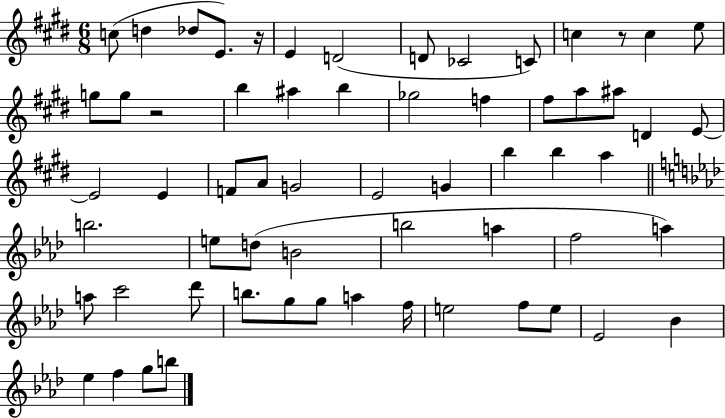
{
  \clef treble
  \numericTimeSignature
  \time 6/8
  \key e \major
  c''8( d''4 des''8 e'8.) r16 | e'4 d'2( | d'8 ces'2 c'8) | c''4 r8 c''4 e''8 | \break g''8 g''8 r2 | b''4 ais''4 b''4 | ges''2 f''4 | fis''8 a''8 ais''8 d'4 e'8~ | \break e'2 e'4 | f'8 a'8 g'2 | e'2 g'4 | b''4 b''4 a''4 | \break \bar "||" \break \key aes \major b''2. | e''8 d''8( b'2 | b''2 a''4 | f''2 a''4) | \break a''8 c'''2 des'''8 | b''8. g''8 g''8 a''4 f''16 | e''2 f''8 e''8 | ees'2 bes'4 | \break ees''4 f''4 g''8 b''8 | \bar "|."
}